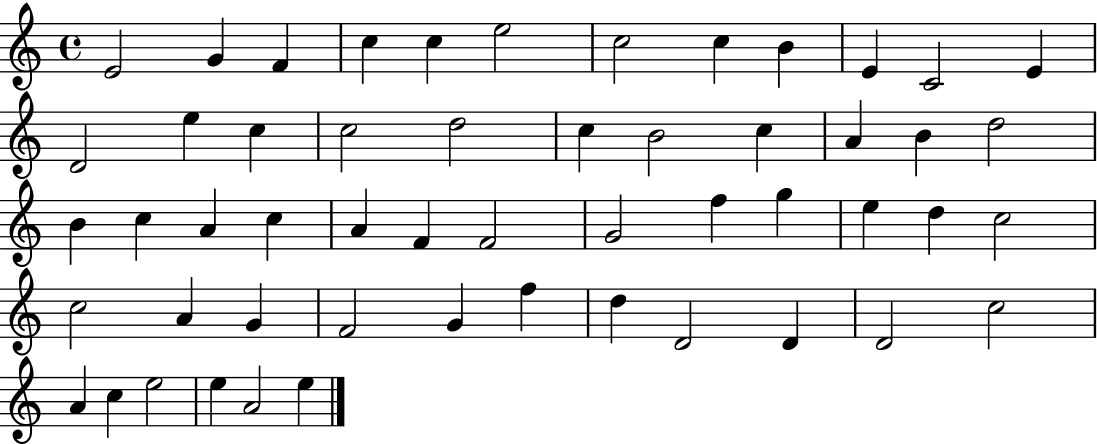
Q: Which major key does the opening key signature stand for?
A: C major